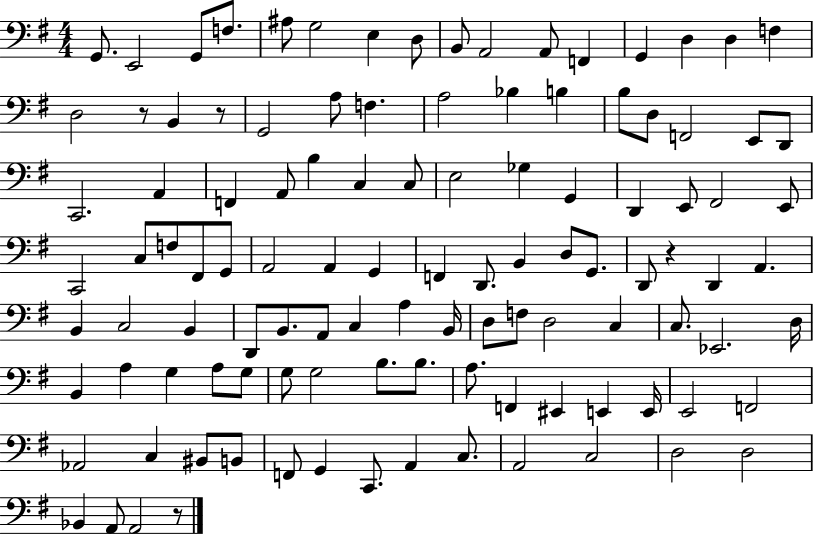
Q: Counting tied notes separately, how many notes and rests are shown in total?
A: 111